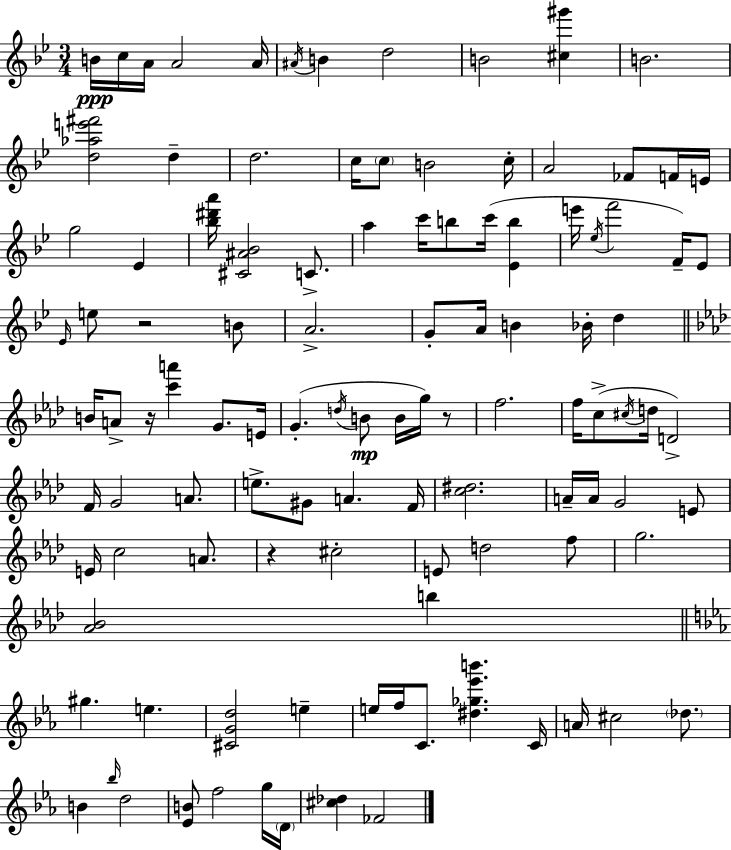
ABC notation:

X:1
T:
M:3/4
L:1/8
K:Bb
!ppp!=B/2 c/2 A/2 A4 A/2 | {/^A/2} =B2 d4 | =B4 [^c^g']2 | =B6 |
[d_a=e'^f']4 !tenuto!d2 | d6 | c/2 c =B4 .c/2 | A4 _F =F/2 =E/2 |
g4 E2 | [b^d'a']/2 [^C^AB]4 !accent!=C3/2 | a2 c'/2 =b (c'/2 [E=b]2 | =e'/2 {/_e/2} f'4 !tenuto!F/2) _E |
{E/2} =e z4 =B | !accent!A6 | .G A/2 =B2 ._B/2 d2 ||
K:Fm
=B/2 !accent!=A z/2 [c'=a']2 G3/2 =E/2 | (.G3 {/=d/2} !mp!=B =B/2 g/2) z | f6 | f/2 (!accent!c {/^c/2} =d/2 !accent!=D4) |
F/2 G4 =A3/2 | !accent!=e3/2 ^G =A3 F/2 | [c^d]6 | !tenuto!=A/2 =A/2 G4 =E |
=E/2 c4 =A3/2 | z2 .^c4 | =E =d4 f | g6 |
[AB]4 =b2 ||
K:Cm
^g3 =e3 | [^CGd]4 !tenuto!=e2 | =e/2 f/2 C3/2 [^d_g_e'=b']3 C/2 | =A/2 ^c4 _d3/2 |
=B2 {_b/2} d4 | [E=B] f4 g/2 D/2 | [^c_d]2 _F4 |]